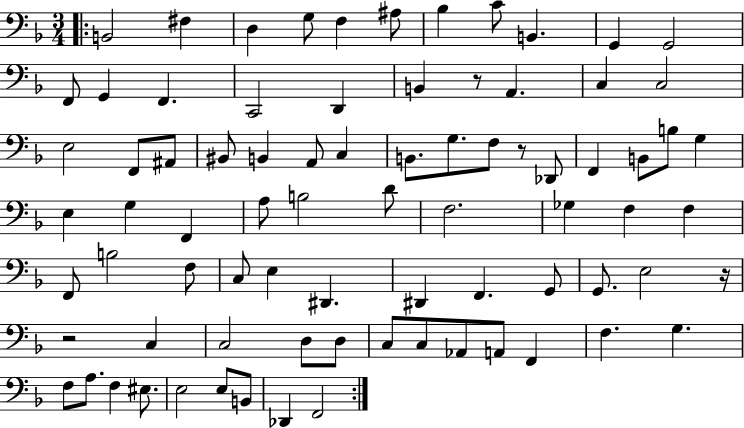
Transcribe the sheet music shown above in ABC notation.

X:1
T:
M:3/4
L:1/8
K:F clef=bass
|: =B,,4 ^F,2 | D,2 G, F,2 ^A, | B,2 C =B,,3 | G,,2 G,,4 |
F,, G,,2 F,,3 | C,,4 D,,2 | =B,,2 z A,,3 | C,2 C,4 |
E,4 F,, ^A,, | ^B,, =B,,2 A,, C,2 | =B,,3/2 G,3/2 F, z _D,, | F,,2 =B,, =B, G,2 |
E,2 G,2 F,,2 | A, =B,4 D | F,6 | _G,2 F,2 F,2 |
F,, =B,4 F, | C, E,2 ^D,,3 | ^D,,2 F,,3 G,, | G,,3/2 E,4 z/2 |
z4 C,2 | C,4 D, D, | C, C, _A,, =A,, F,,2 | F,3 G,3 |
F, A,3/2 F,2 ^E,3/2 | E,4 E, =B,, | _D,,2 F,,4 :|